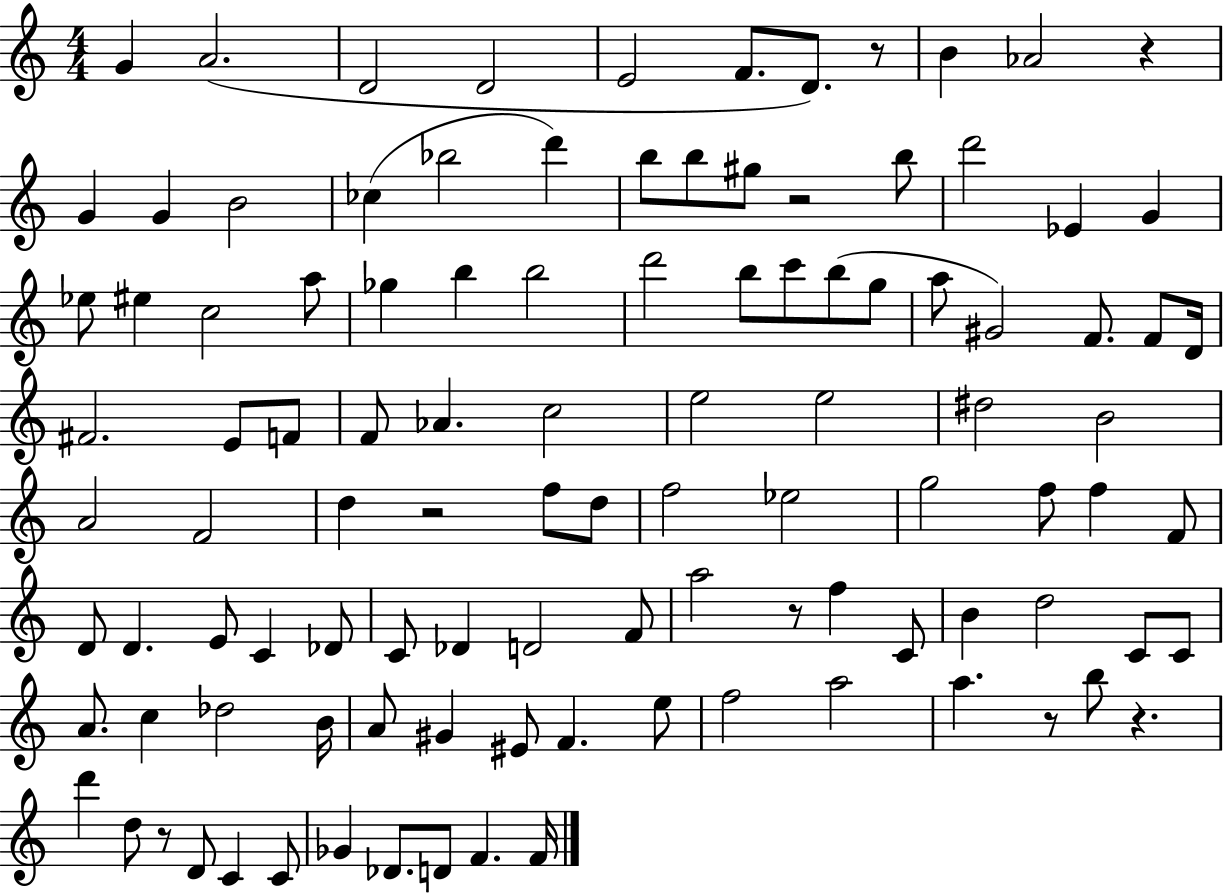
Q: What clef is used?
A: treble